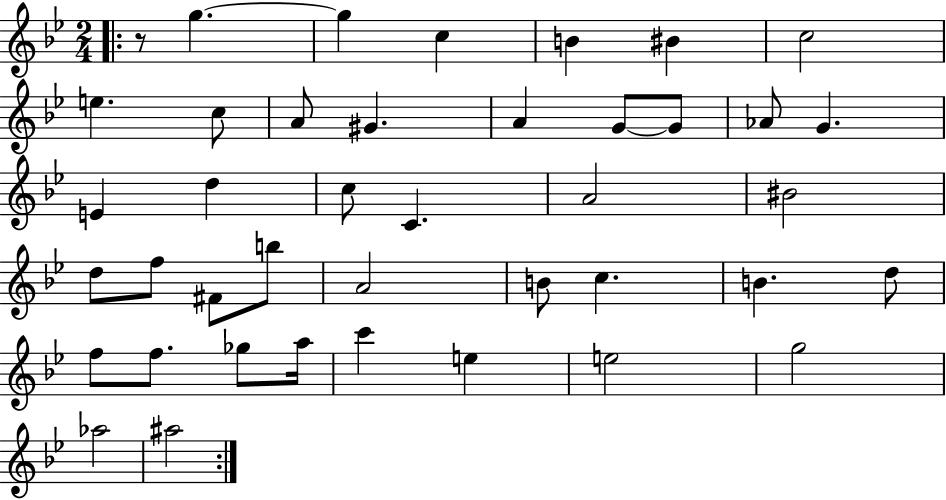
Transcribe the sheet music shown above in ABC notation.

X:1
T:
M:2/4
L:1/8
K:Bb
|: z g3- | g2 c2 | =B2 ^B2 | c4 |
=e3 c | A ^G3 | A2 G- G | _A G3 |
=E2 d2 | c C3 | A4 | ^B4 |
d f ^F =b | A4 | =B c3 | =B3 d |
f f3/2 _g a/2 | c'2 =e2 | =e4 | g4 |
_a4 | ^a4 :|